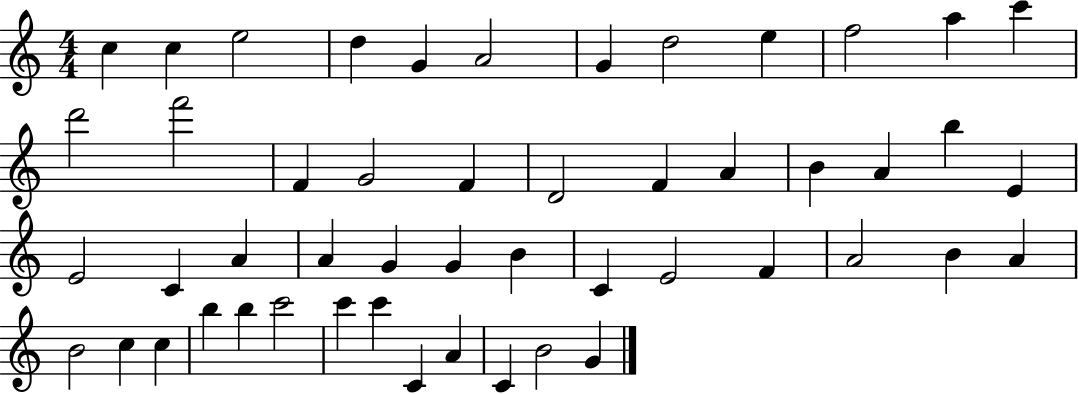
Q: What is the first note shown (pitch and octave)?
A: C5